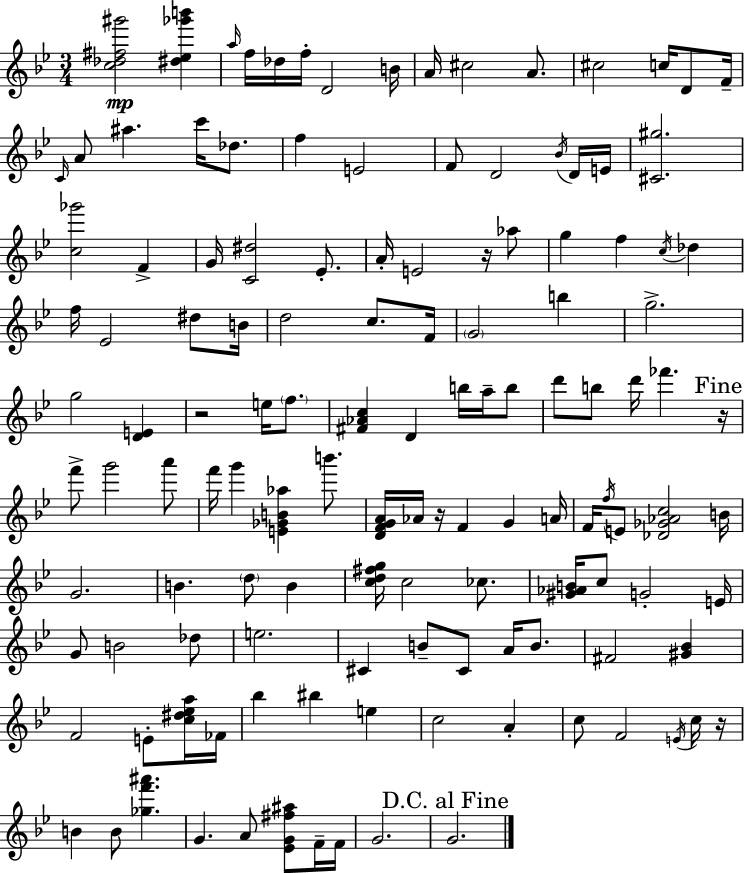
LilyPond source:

{
  \clef treble
  \numericTimeSignature
  \time 3/4
  \key bes \major
  <c'' des'' fis'' gis'''>2\mp <dis'' ees'' ges''' b'''>4 | \grace { a''16 } f''16 des''16 f''16-. d'2 b'16 | a'16 cis''2 a'8. | cis''2 c''16 d'8 f'16-- | \break \grace { c'16 } a'8 ais''4. c'''16 des''8. | f''4 e'2 | f'8 d'2 \acciaccatura { bes'16 } d'16 e'16 | <cis' gis''>2. | \break <c'' ges'''>2 f'4-> | g'16 <c' dis''>2 ees'8.-. | a'16-. e'2 r16 aes''8 | g''4 f''4 \acciaccatura { c''16 } des''4 | \break f''16 ees'2 dis''8 b'16 | d''2 c''8. f'16 | \parenthesize g'2 b''4 | g''2.-> | \break g''2 <d' e'>4 | r2 e''16 \parenthesize f''8. | <fis' aes' c''>4 d'4 b''16 a''16-- b''8 | d'''8 b''8 d'''16 fes'''4. r16 | \break \once \override Score.RehearsalMark.break-visibility = #begin-of-line-invisible \once \override Score.RehearsalMark.self-alignment-X = #RIGHT \mark "Fine" f'''8-> g'''2 a'''8 | f'''16 g'''4 <e' ges' b' aes''>4 b'''8. | <d' f' g' a'>16 aes'16 r16 f'4 g'4 a'16 | f'16 \acciaccatura { f''16 } e'8 <des' ges' aes' c''>2 b'16 | \break g'2. | b'4. \parenthesize d''8 b'4 | <c'' d'' fis'' g''>16 c''2 ces''8. | <gis' aes' b'>16 c''8 g'2-. e'16 | \break g'8 b'2 des''8 | e''2. | cis'4 b'8-- cis'8 a'16 b'8. | fis'2 <gis' bes'>4 | \break f'2 e'8-. <c'' dis'' ees'' a''>16 fes'16 | bes''4 bis''4 e''4 | c''2 a'4-. | c''8 f'2 \acciaccatura { e'16 } c''16 r16 | \break b'4 b'8 <ges'' f''' ais'''>4. | g'4. a'8 <ees' g' fis'' ais''>8 f'16-- f'16 | g'2. | g'2. | \break \once \override Score.RehearsalMark.break-visibility = #begin-of-line-invisible \once \override Score.RehearsalMark.self-alignment-X = #RIGHT \mark "D.C. al Fine" \bar "|."
}